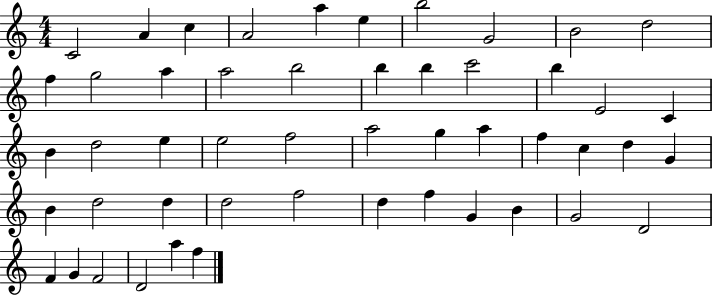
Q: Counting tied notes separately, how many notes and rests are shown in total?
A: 50